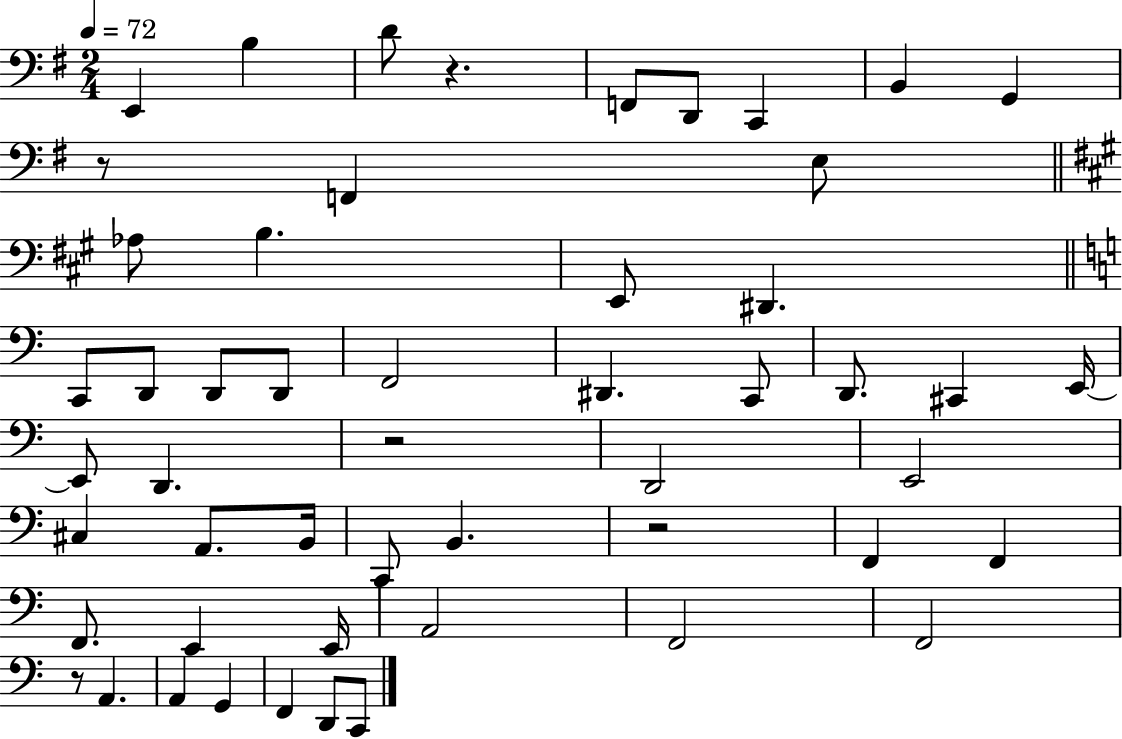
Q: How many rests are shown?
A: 5